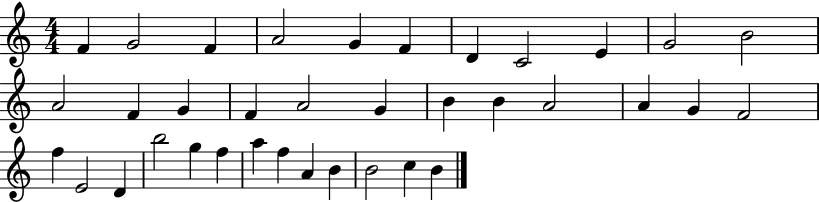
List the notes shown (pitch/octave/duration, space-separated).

F4/q G4/h F4/q A4/h G4/q F4/q D4/q C4/h E4/q G4/h B4/h A4/h F4/q G4/q F4/q A4/h G4/q B4/q B4/q A4/h A4/q G4/q F4/h F5/q E4/h D4/q B5/h G5/q F5/q A5/q F5/q A4/q B4/q B4/h C5/q B4/q